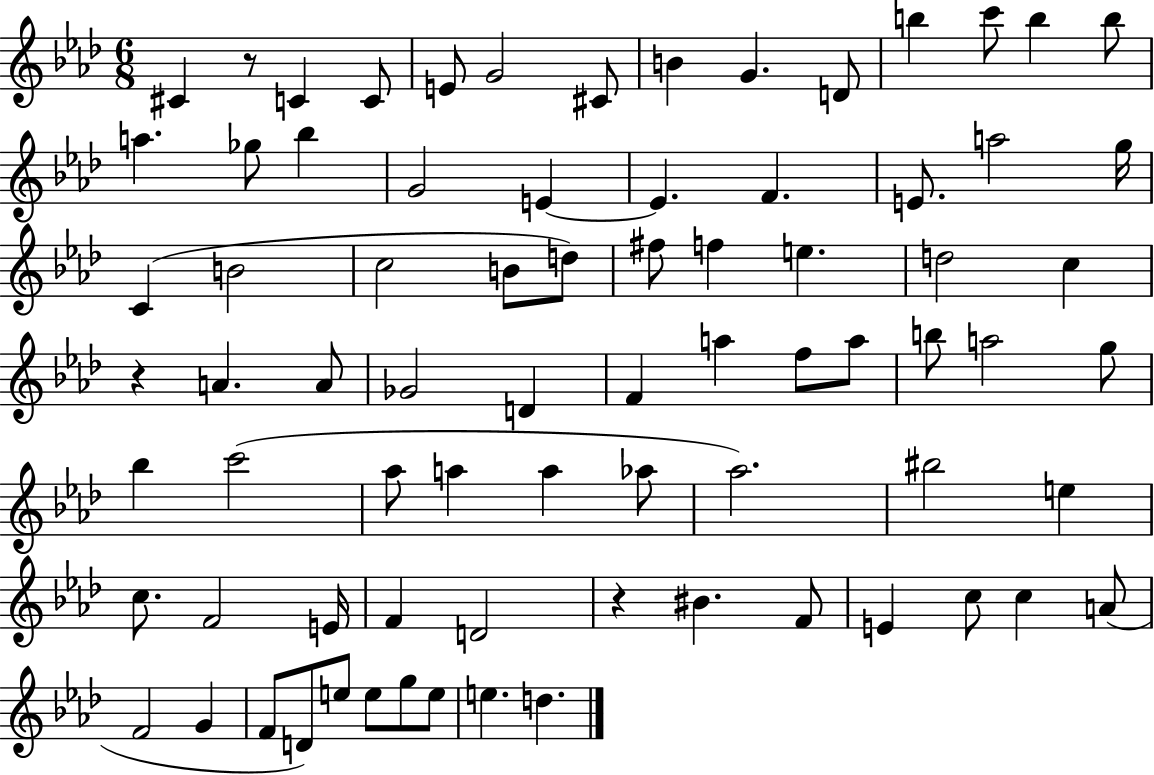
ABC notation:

X:1
T:
M:6/8
L:1/8
K:Ab
^C2 z =C2 =C | =E G4 ^C | =B2 G3 =D | =b2 c' =b2 =b |
=a3 _g b2 | G4 =E2- | =E3 F3 | =E3/2 =a4 g/2 |
(C2 =B4 | c4 =B =d) | ^f =f2 =e3 | =d4 c2 |
z2 =A3 =A | _G4 =D2 | F2 =a2 f =a | =b =a4 g |
b2 (c'4 | a =a2 =a2 _a | a6) | ^b4 =e2 |
c3/2 F4 =E/2 | F2 =D4 | z2 ^B3 F | =E2 c c2 (=A |
F4 G2 | F =D) =e =e g =e | =e3 =d3 |]